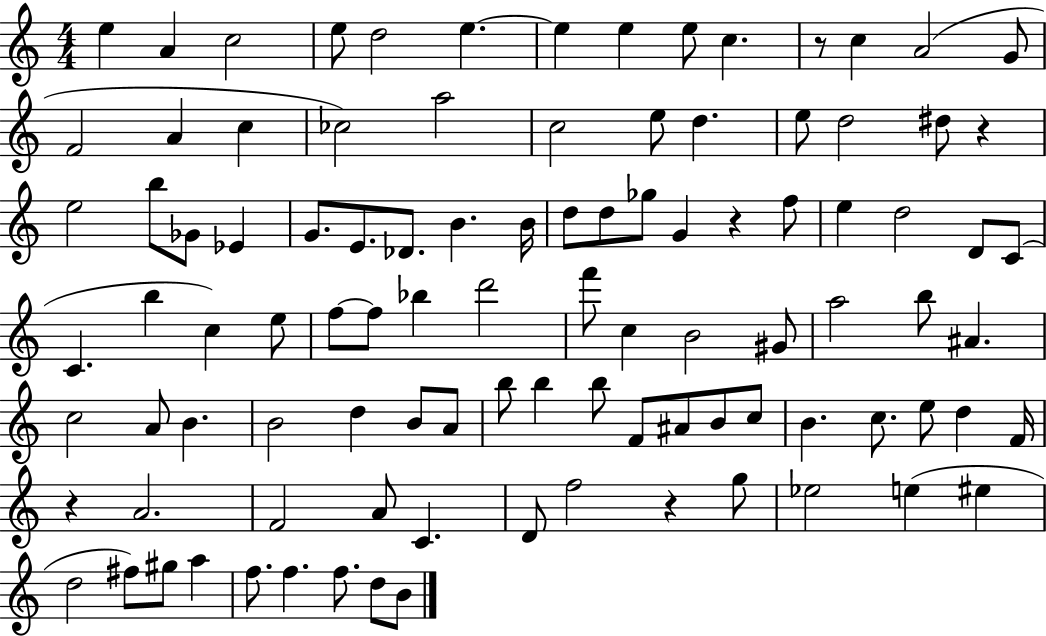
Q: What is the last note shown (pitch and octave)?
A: B4